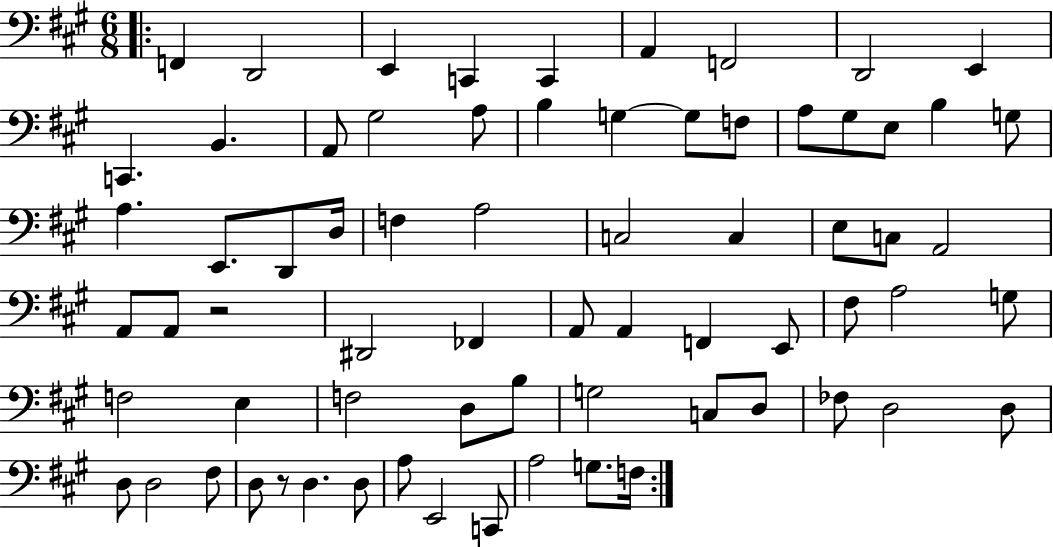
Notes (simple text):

F2/q D2/h E2/q C2/q C2/q A2/q F2/h D2/h E2/q C2/q. B2/q. A2/e G#3/h A3/e B3/q G3/q G3/e F3/e A3/e G#3/e E3/e B3/q G3/e A3/q. E2/e. D2/e D3/s F3/q A3/h C3/h C3/q E3/e C3/e A2/h A2/e A2/e R/h D#2/h Fb2/q A2/e A2/q F2/q E2/e F#3/e A3/h G3/e F3/h E3/q F3/h D3/e B3/e G3/h C3/e D3/e Fb3/e D3/h D3/e D3/e D3/h F#3/e D3/e R/e D3/q. D3/e A3/e E2/h C2/e A3/h G3/e. F3/s